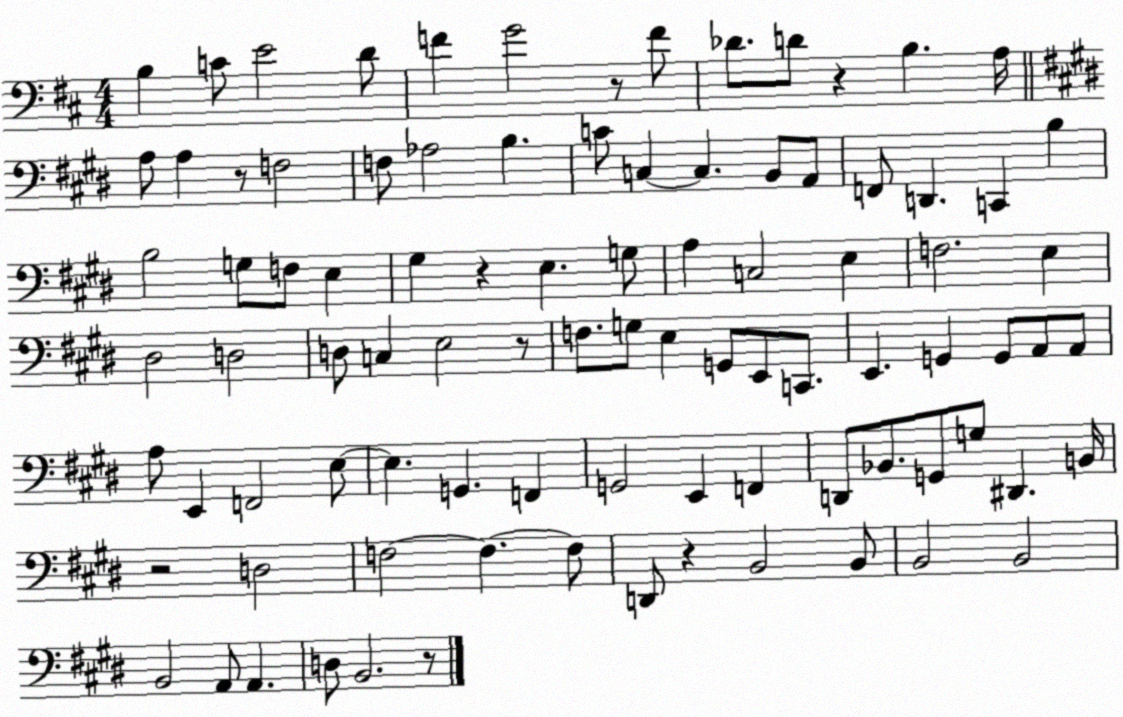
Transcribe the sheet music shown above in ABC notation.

X:1
T:
M:4/4
L:1/8
K:D clef=bass
B,2 =C E4 D | =F2 G4 z =F | _D3/2 =D z2 B,3 A,/2 ||
K:E clef=bass
A, A,2 z =F,4 | =F, _A,4 B,3 | =C =C,2- =C,3 B,, A,, | =F,, =D,,3 =C,,2 B,2 |
B,4 =G, =F, E,2 | G,2 z2 E,3 =G, | A,2 =C,4 E,2 | =F,6 E,2 |
D,4 =D,4 | =D, =C,2 E,4 z | =F,3/2 =G, E,2 =G,, E,, =C,,3/2 | E,,3 =G,,2 =G,, A,, A,, |
A, E,,2 =F,,4 E,- | E,3 =G,,3 =F,,2 | =G,,4 E,,2 =F,,2 | =D,, _B,,3/2 =G,, =G, ^D,,3 =B,,/2 |
z4 =D,4 | =F,4- =F,3- =F, | =D,, z2 B,,4 B,, | B,,4 B,,4 |
B,,4 A,, A,,3 | =D, B,,6 z |]